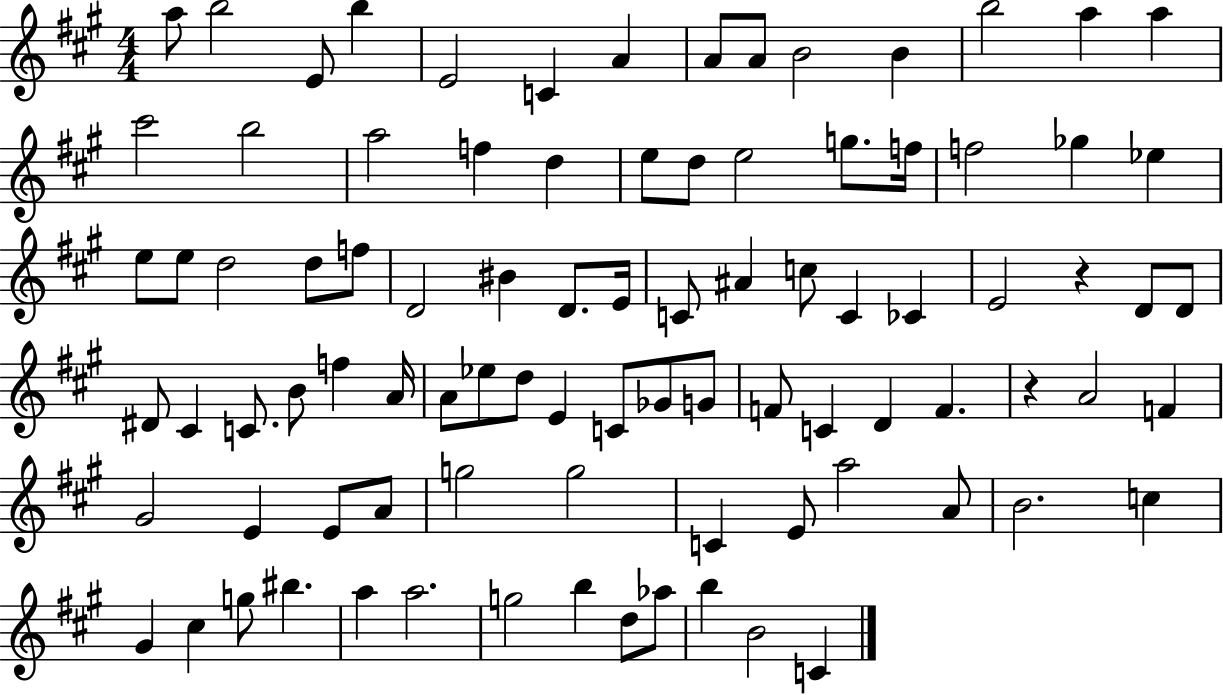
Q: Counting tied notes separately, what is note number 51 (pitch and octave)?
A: A4